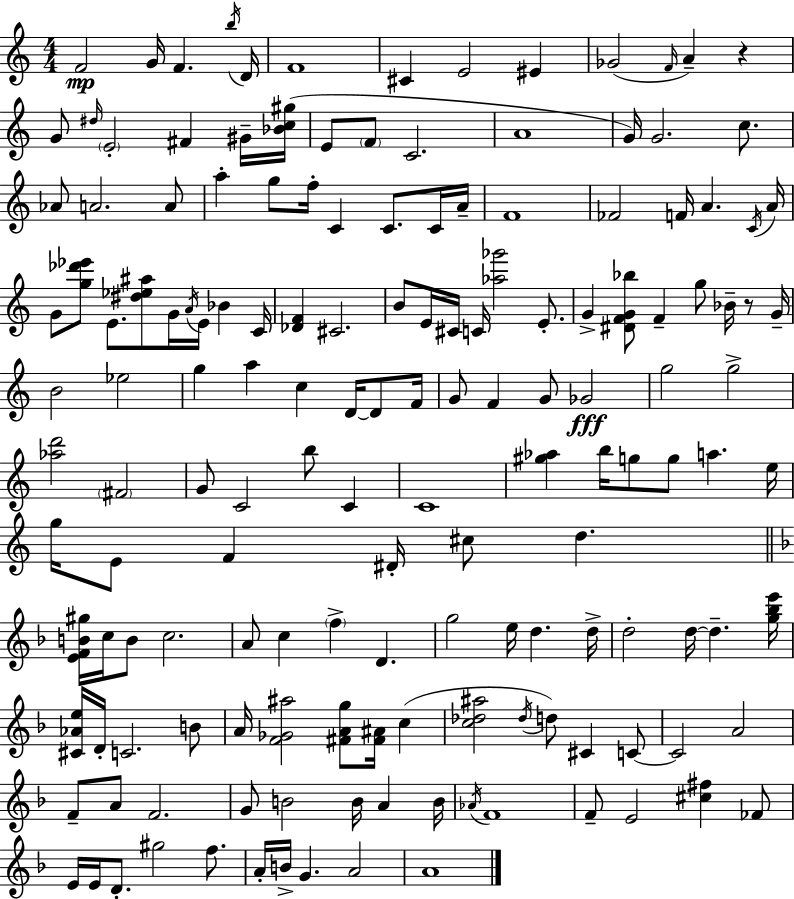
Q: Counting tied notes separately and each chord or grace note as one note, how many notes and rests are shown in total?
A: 155